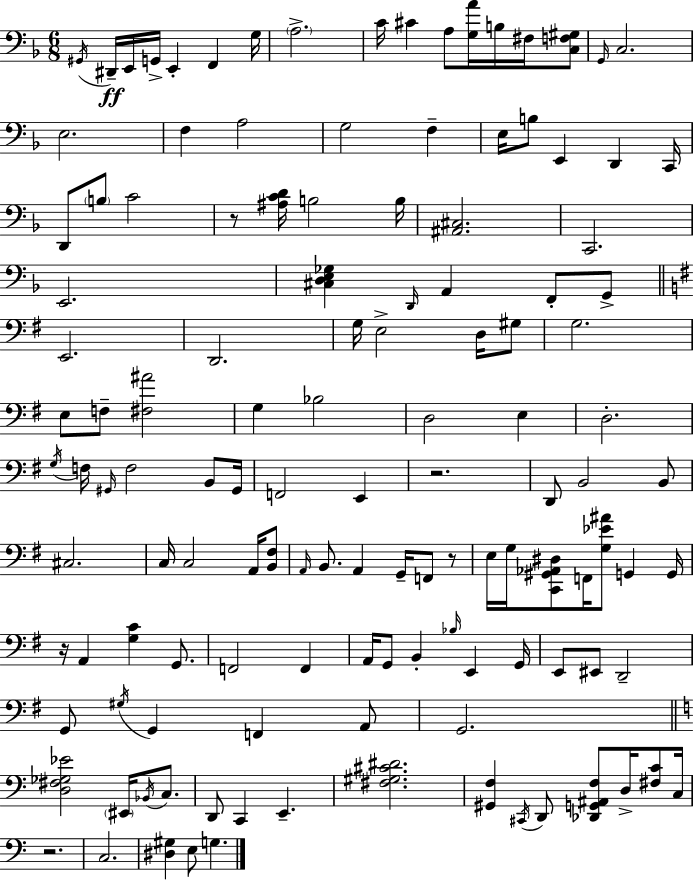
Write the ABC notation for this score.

X:1
T:
M:6/8
L:1/8
K:F clef=bass
{/^G,,/2} !ff!!tenuto!^D,,/2 E,,/2 !accent!=G,,/2 .E,,2 F,,2 =G,/2 | !accent!A,6 | C/2 ^C2 A, [G,A]/2 =B,/2 ^F,/2 [=C,=F,^G,] | {G,,/2} C,6 |
E,6 | F,2 A,4 | G,4 !tenuto!F,2 | E,/2 =B, E,,2 D,,2 C,,/2 |
D,, =B, C4 | z [^A,CD]/2 =B,4 =B,/2 | [^A,,^C,]6 | C,,6 |
E,,6 | [^C,D,E,_G,]2 {D,,/2} A,,2 .F,, !accent!=G,, ||
K:Em clef=bass
E,,6 | D,,6 | G,/2 !accent!E,4 D,/2 ^G, | G,6 |
E, !tenuto!=F, [^F,^A]4 | G,2 _B,4 | D,4 E,2 | .D,6 |
{/G,/2} =F,/2 {^G,,/2} =F,4 B,, ^G,,/2 | =F,,4 E,,2 | z6 | D,, B,,4 B,, |
^C,6 | C,/2 C,4 A,,/2 [B,,F,] | {A,,/2} B,,3/2 A,,2 !tenuto!G,,/2 =F,, z | E,/2 G,/2 [C,,^G,,_A,,^D,] =F,,/2 [=G,_E^A] =G,,2 =G,,/2 |
z/2 A,,2 [G,C]2 G,,3/2 | =F,,4 =F,,2 | A,,/2 G,, .B,,2 {_B,/2} E,,2 G,,/2 | E,, ^E,, !tenuto!D,,4 |
G,, {/^G,/2} =G,,2 =F,,2 A,, | G,,6 ||
K:Am clef=bass
[D,^F,_G,_E]4 ^E,,/2 {/_B,,/2} C,3/2 | D,, C,,2 !tenuto!E,,3 | [^F,^G,^C^D]6 | [^G,,F,]2 {/^C,,/2} D,, [_D,,=G,,^A,,F,] !accent!=D,/2 [^F,=C] =C,/2 |
z6 | C,6 | [^D,^G,]2 E, =G,3 |]